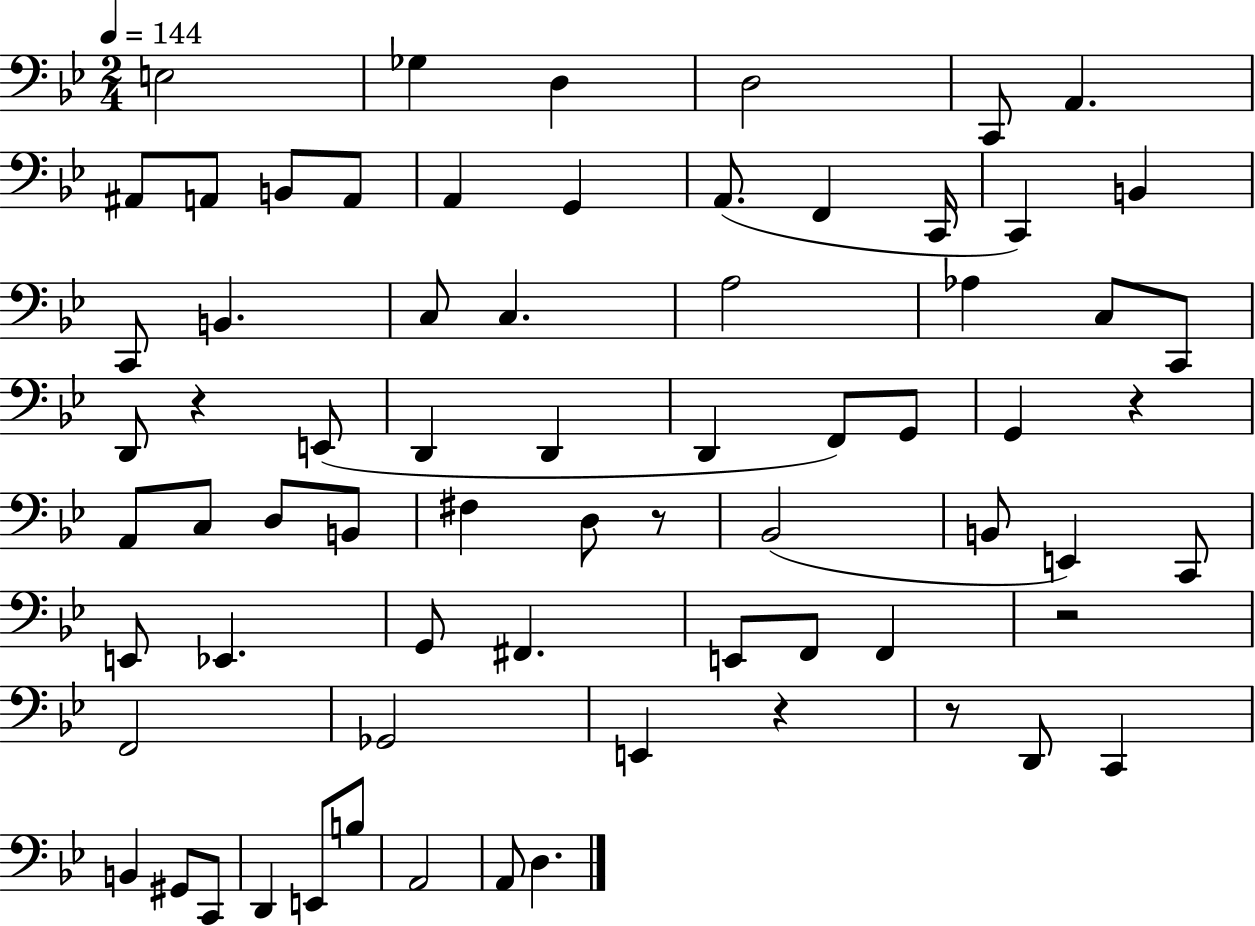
X:1
T:
M:2/4
L:1/8
Q:1/4=144
K:Bb clef=bass
=E,4 | _G,2 D,2 | D,4 | C,, A,,3 |
^A,, =A,, =B,, =A,, | A,,2 G,,2 | (A,,3/2 F,,2 C,,/2 | C,,2) =B,,2 |
C,, =B,,3 | C, C,3 | A,4 | _A,2 C, C,, |
D,, z2 (=E,, | D,,2 D,,2 | D,,2 F,,) G,, | G,,2 z2 |
A,, C, D, =B,, | ^F,2 D, z | (B,,4 | =B,, =E,,2) C,, |
=E,, _E,,3 | G,, ^F,,3 | =E,, F,, F,,2 | z4 |
F,,4 | _G,,4 | =E,,2 z2 | z D,, C,,2 |
=B,,2 ^G,, C,, | D,,2 =E,, =B, | A,,4 | A,, D,3 |]